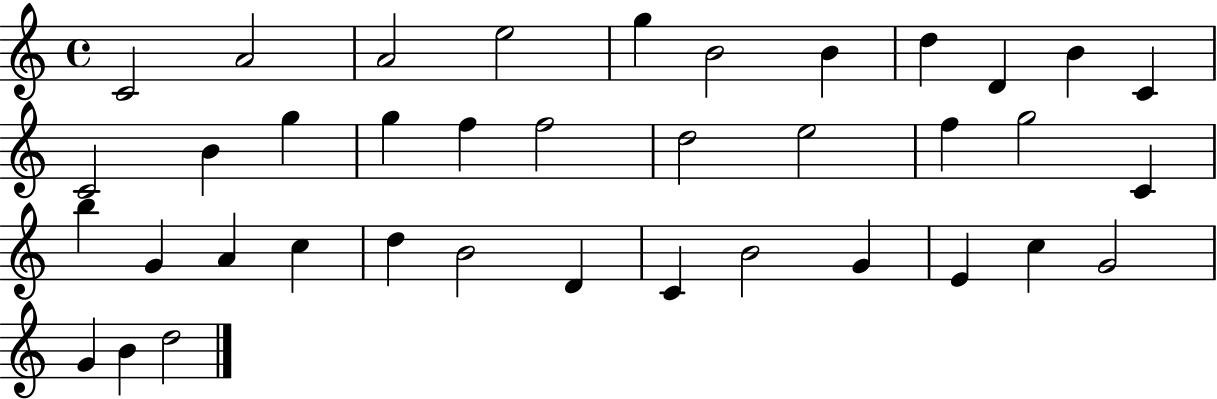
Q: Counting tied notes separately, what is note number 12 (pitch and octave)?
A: C4